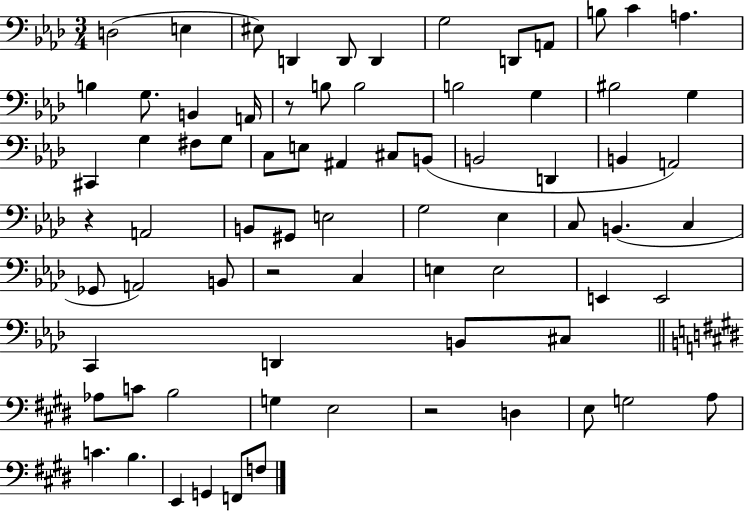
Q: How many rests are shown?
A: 4